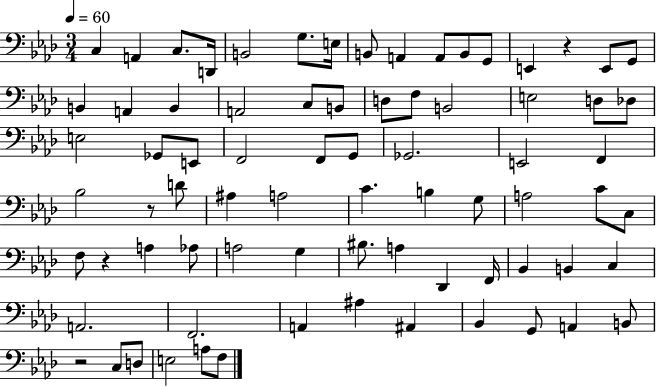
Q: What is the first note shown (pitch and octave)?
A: C3